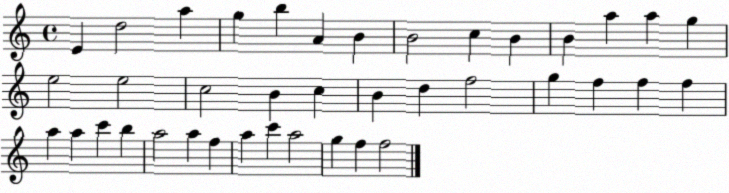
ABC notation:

X:1
T:
M:C
L:1/8
K:C
E2 d4 a2 | g2 b2 A2 B2 | B4 c2 B2 | B2 a2 a2 g2 |
e4 e4 | c4 B2 c2 | B2 d2 f4 | g2 f2 f2 f2 |
a2 a2 c'2 b2 | a4 a2 f2 | a2 c'2 a4 | g2 f2 f4 |]